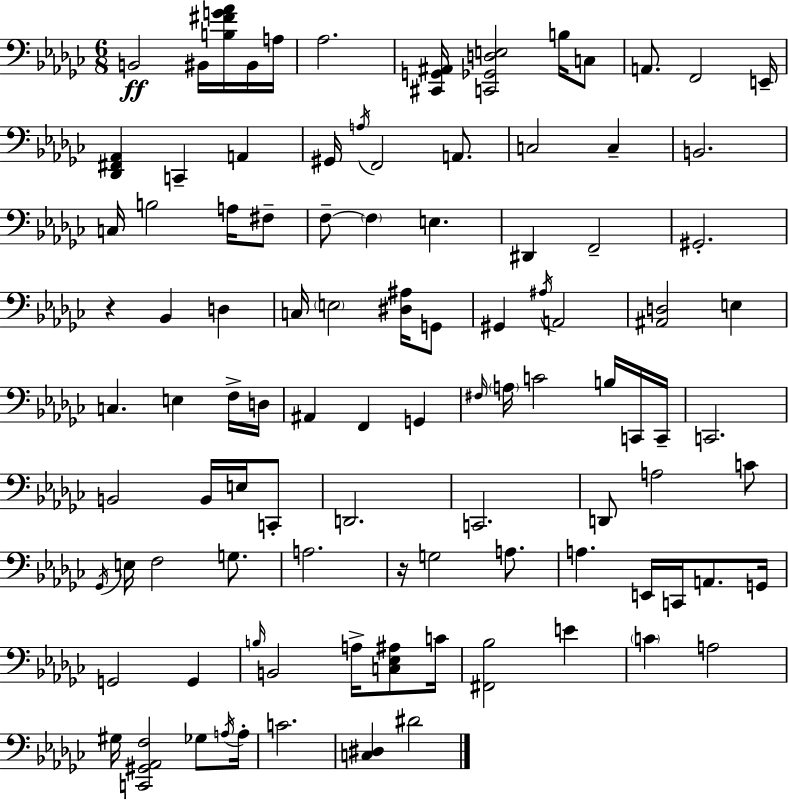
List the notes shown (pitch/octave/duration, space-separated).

B2/h B#2/s [B3,F#4,G4,Ab4]/s B#2/s A3/s Ab3/h. [C#2,G2,A#2]/s [C2,Gb2,D3,E3]/h B3/s C3/e A2/e. F2/h E2/s [Db2,F#2,Ab2]/q C2/q A2/q G#2/s {A3/s} F2/h A2/e. C3/h C3/q B2/h. C3/s B3/h A3/s F#3/e F3/e F3/q E3/q. D#2/q F2/h G#2/h. R/q Bb2/q D3/q C3/s E3/h [D#3,A#3]/s G2/e G#2/q {A#3/s} A2/h [A#2,D3]/h E3/q C3/q. E3/q F3/s D3/s A#2/q F2/q G2/q {F#3/s} A3/s C4/h B3/s C2/s C2/s C2/h. B2/h B2/s E3/s C2/e D2/h. C2/h. D2/e A3/h C4/e {Gb2/s} E3/s F3/h G3/e. A3/h. R/s G3/h A3/e. A3/q. E2/s C2/s A2/e. G2/s G2/h G2/q {B3/s} B2/h A3/s [C3,Eb3,A#3]/e C4/s [F#2,Bb3]/h E4/q C4/q A3/h G#3/s [C2,G#2,Ab2,F3]/h Gb3/e {A3/s} A3/s C4/h. [C3,D#3]/q D#4/h